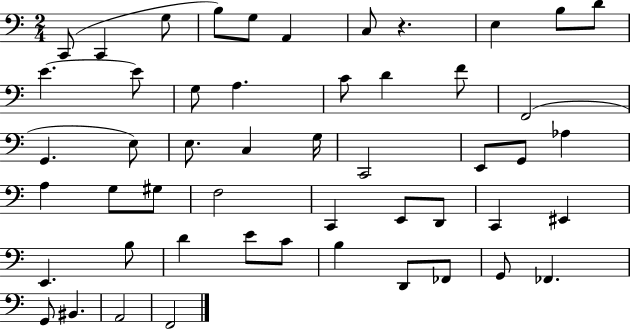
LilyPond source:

{
  \clef bass
  \numericTimeSignature
  \time 2/4
  \key c \major
  c,8( c,4 g8 | b8) g8 a,4 | c8 r4. | e4 b8 d'8 | \break e'4.~ e'8 | g8 a4. | c'8 d'4 f'8 | f,2( | \break g,4. e8) | e8. c4 g16 | c,2 | e,8 g,8 aes4 | \break a4 g8 gis8 | f2 | c,4 e,8 d,8 | c,4 eis,4 | \break e,4. b8 | d'4 e'8 c'8 | b4 d,8 fes,8 | g,8 fes,4. | \break g,8 bis,4. | a,2 | f,2 | \bar "|."
}